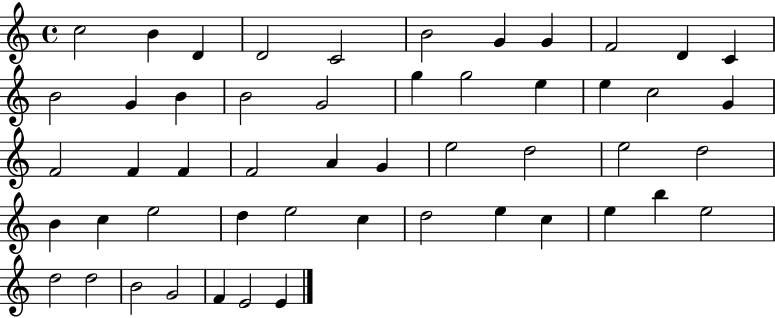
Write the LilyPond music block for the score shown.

{
  \clef treble
  \time 4/4
  \defaultTimeSignature
  \key c \major
  c''2 b'4 d'4 | d'2 c'2 | b'2 g'4 g'4 | f'2 d'4 c'4 | \break b'2 g'4 b'4 | b'2 g'2 | g''4 g''2 e''4 | e''4 c''2 g'4 | \break f'2 f'4 f'4 | f'2 a'4 g'4 | e''2 d''2 | e''2 d''2 | \break b'4 c''4 e''2 | d''4 e''2 c''4 | d''2 e''4 c''4 | e''4 b''4 e''2 | \break d''2 d''2 | b'2 g'2 | f'4 e'2 e'4 | \bar "|."
}